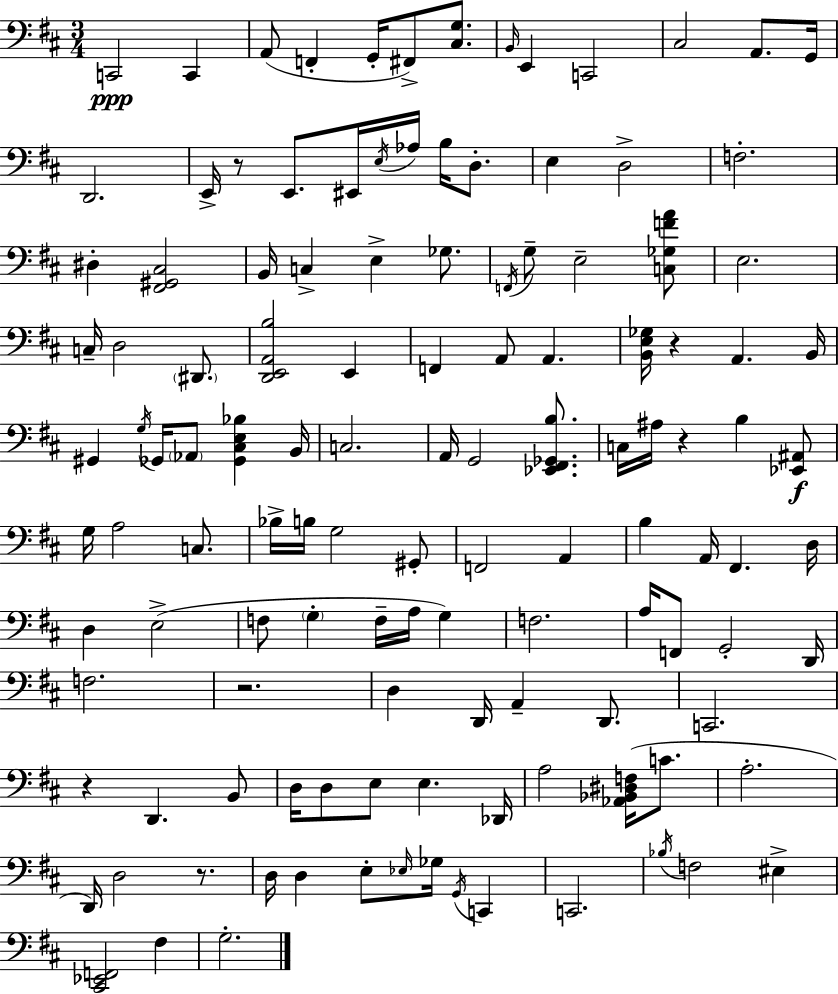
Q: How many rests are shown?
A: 6